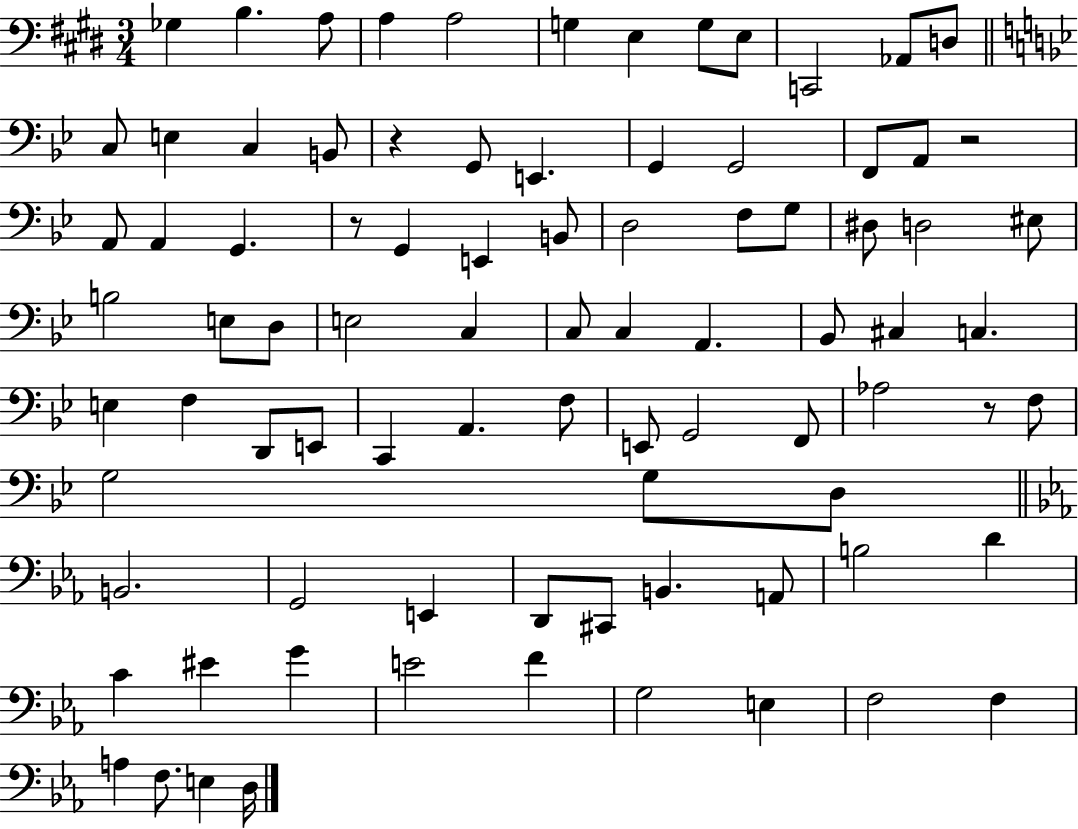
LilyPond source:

{
  \clef bass
  \numericTimeSignature
  \time 3/4
  \key e \major
  ges4 b4. a8 | a4 a2 | g4 e4 g8 e8 | c,2 aes,8 d8 | \break \bar "||" \break \key g \minor c8 e4 c4 b,8 | r4 g,8 e,4. | g,4 g,2 | f,8 a,8 r2 | \break a,8 a,4 g,4. | r8 g,4 e,4 b,8 | d2 f8 g8 | dis8 d2 eis8 | \break b2 e8 d8 | e2 c4 | c8 c4 a,4. | bes,8 cis4 c4. | \break e4 f4 d,8 e,8 | c,4 a,4. f8 | e,8 g,2 f,8 | aes2 r8 f8 | \break g2 g8 d8 | \bar "||" \break \key c \minor b,2. | g,2 e,4 | d,8 cis,8 b,4. a,8 | b2 d'4 | \break c'4 eis'4 g'4 | e'2 f'4 | g2 e4 | f2 f4 | \break a4 f8. e4 d16 | \bar "|."
}